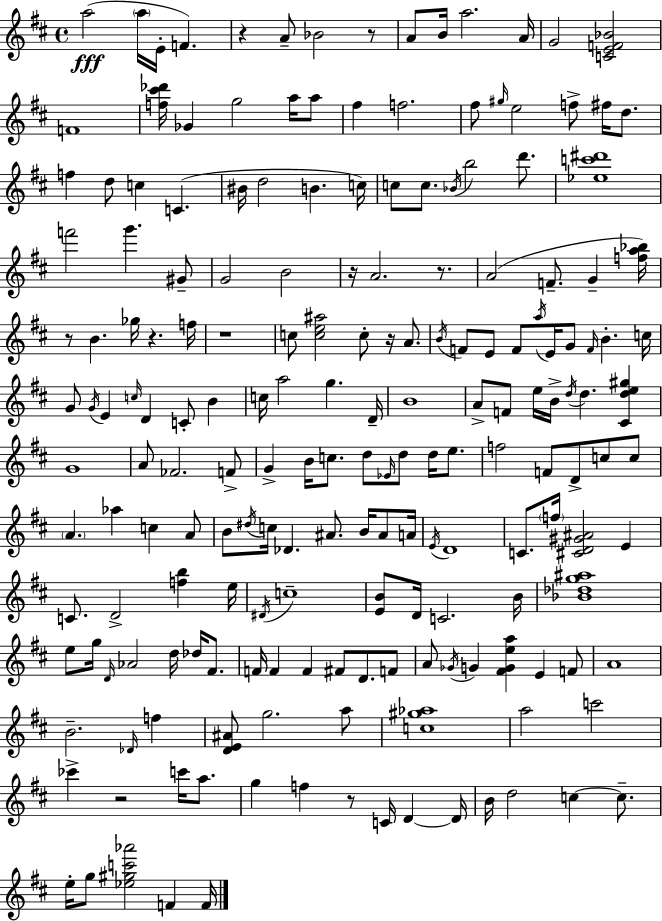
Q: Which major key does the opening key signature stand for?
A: D major